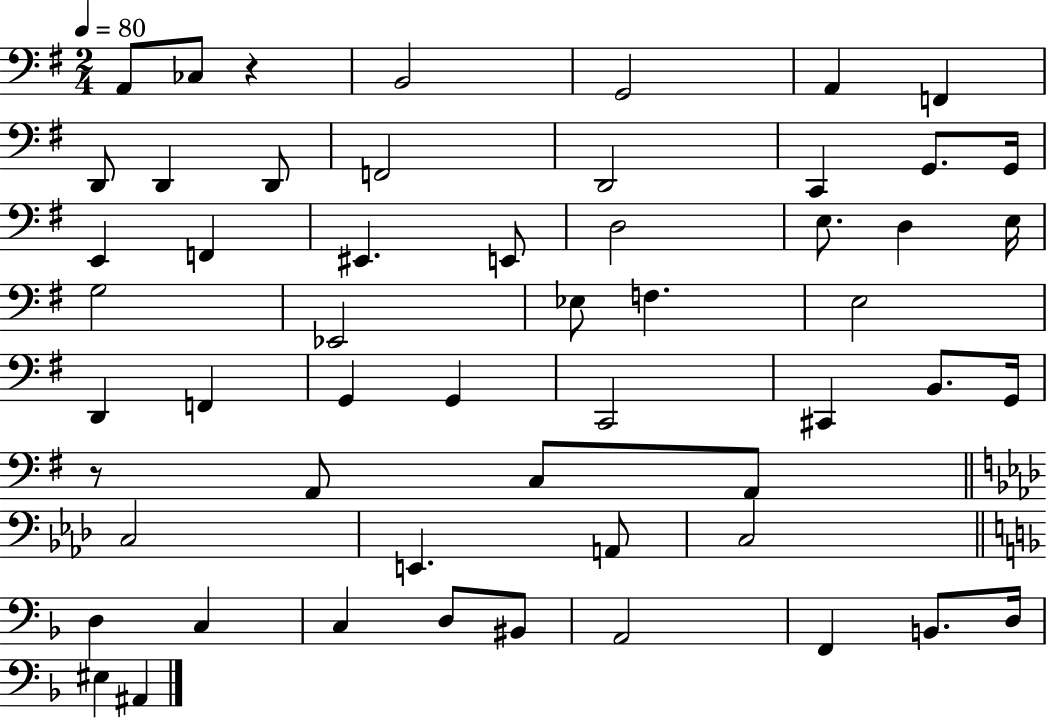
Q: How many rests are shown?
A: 2